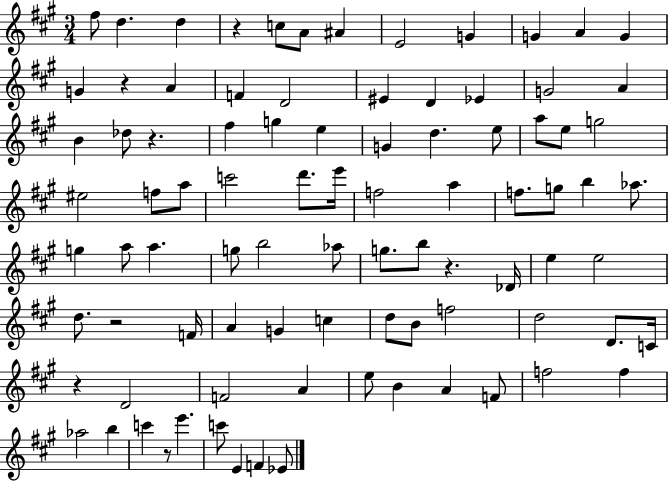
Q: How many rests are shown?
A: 7